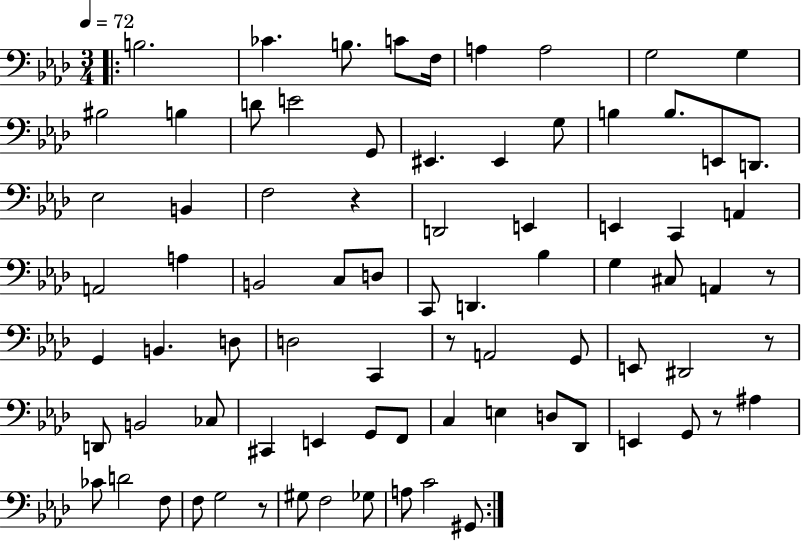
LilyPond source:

{
  \clef bass
  \numericTimeSignature
  \time 3/4
  \key aes \major
  \tempo 4 = 72
  \repeat volta 2 { \bar ".|:" b2. | ces'4. b8. c'8 f16 | a4 a2 | g2 g4 | \break bis2 b4 | d'8 e'2 g,8 | eis,4. eis,4 g8 | b4 b8. e,8 d,8. | \break ees2 b,4 | f2 r4 | d,2 e,4 | e,4 c,4 a,4 | \break a,2 a4 | b,2 c8 d8 | c,8 d,4. bes4 | g4 cis8 a,4 r8 | \break g,4 b,4. d8 | d2 c,4 | r8 a,2 g,8 | e,8 dis,2 r8 | \break d,8 b,2 ces8 | cis,4 e,4 g,8 f,8 | c4 e4 d8 des,8 | e,4 g,8 r8 ais4 | \break ces'8 d'2 f8 | f8 g2 r8 | gis8 f2 ges8 | a8 c'2 gis,8 | \break }
}